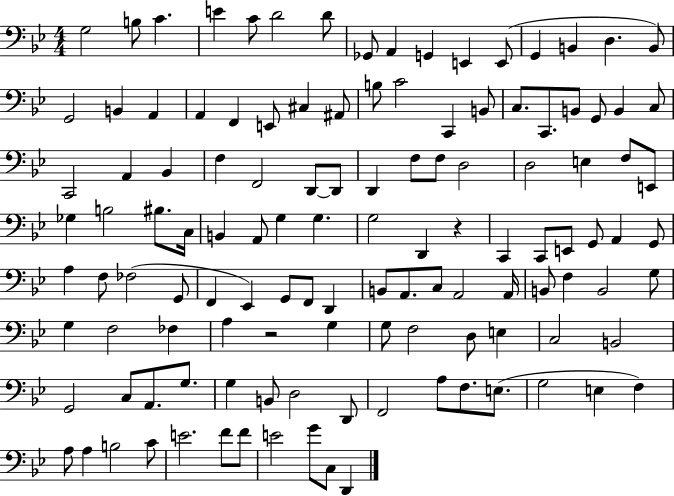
X:1
T:
M:4/4
L:1/8
K:Bb clef=bass
G,4 =B, C3 | =E2 C D4 D | _G,, A,,2 =G,,2 =E,,2 (=E,, | G,,2 =B,,2 D,3 =B,,) |
G,,4 =B,,2 A,,2 | A,,2 F,,2 =E,, ^C,2 ^A,, | =B, C4 C,,2 =B,, | C,3/2 C,,3/2 =B,, G,, =B,,2 C, |
C,,4 A,,2 B,,2 | F,2 F,,4 D,,- D,, | D,,2 F, F, D,4 | D,4 =E,2 F, =E,, |
_G,2 =B,4 ^B,3/2 C,/2 | =B,,2 A,, G,2 G,3 | G,4 D,,2 z2 | C,,2 C,, =E,, G,, A,,2 G,, |
A,2 F, (_F,4 G,, | F,,2 E,,2) G,, F,, D,,2 | =B,, A,,3/2 C, A,,4 A,,/2 | =B,, F,2 =B,,4 G, |
G,2 F,4 _F,2 | A,2 z4 G,2 | G, F,4 D, =E,2 | C,4 =B,,4 |
G,,4 C, A,,3/2 G,3/2 | G,2 =B,, D,4 D,, | F,,4 A, F,3/2 (=E,3/2 | G,4 =E,2 F,2) |
A, A,2 =B,4 C | =E6 F F | =E4 G C, D,,2 |]